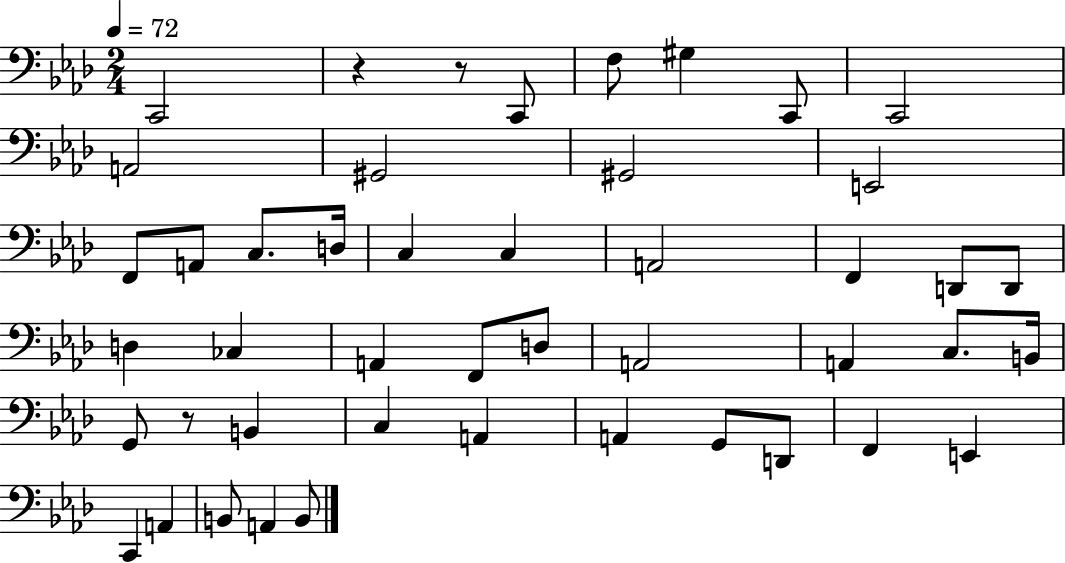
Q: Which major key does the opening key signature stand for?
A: Ab major